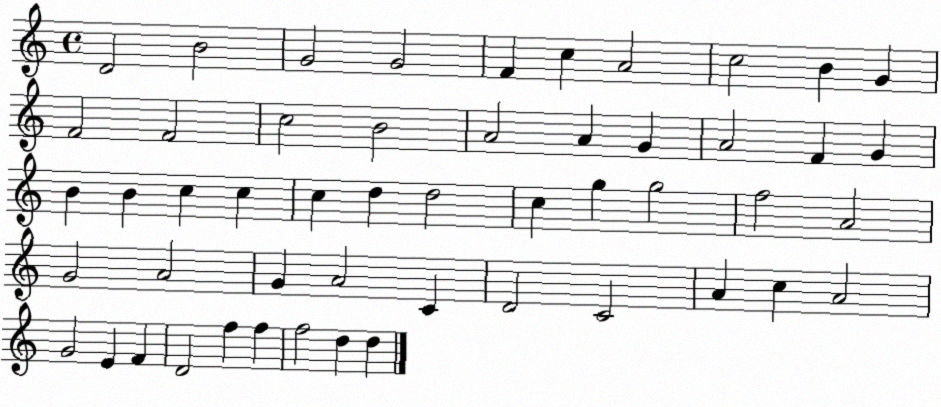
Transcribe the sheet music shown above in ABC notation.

X:1
T:
M:C
L:1/8
K:C
D4 B4 | G4 G4 | F2 c2 A4 | c4 B2 G2 |
F4 F4 | c4 B4 | A4 A2 G2 | A4 F2 G2 |
B2 B2 c2 c2 | c2 d2 d4 | c2 g2 g4 | f4 A4 |
G4 A4 | G2 A4 C2 | D4 C4 | A2 c2 A4 |
G4 E2 F2 | D4 f2 f2 | f4 d2 d2 |]